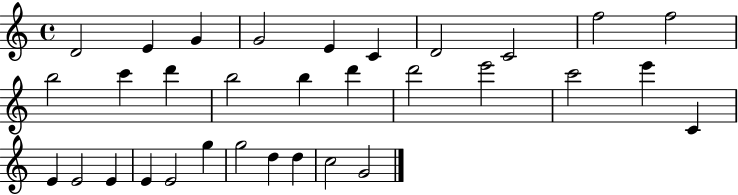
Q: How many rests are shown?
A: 0